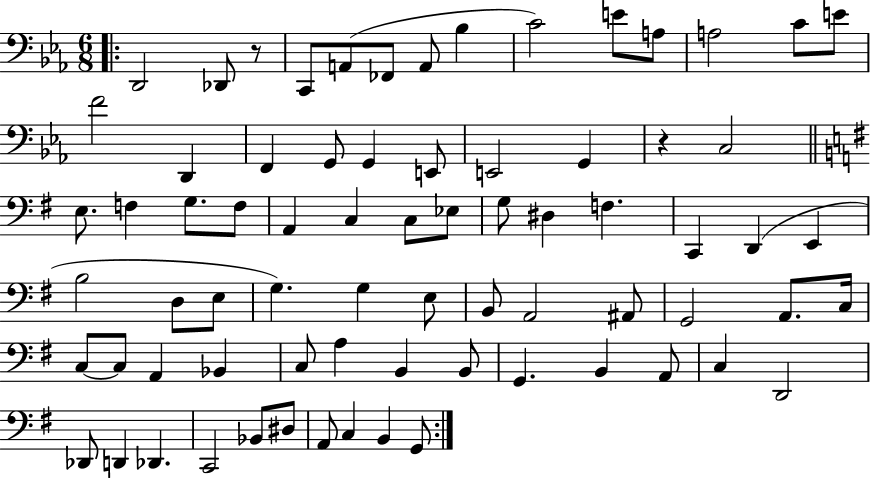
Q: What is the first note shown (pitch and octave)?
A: D2